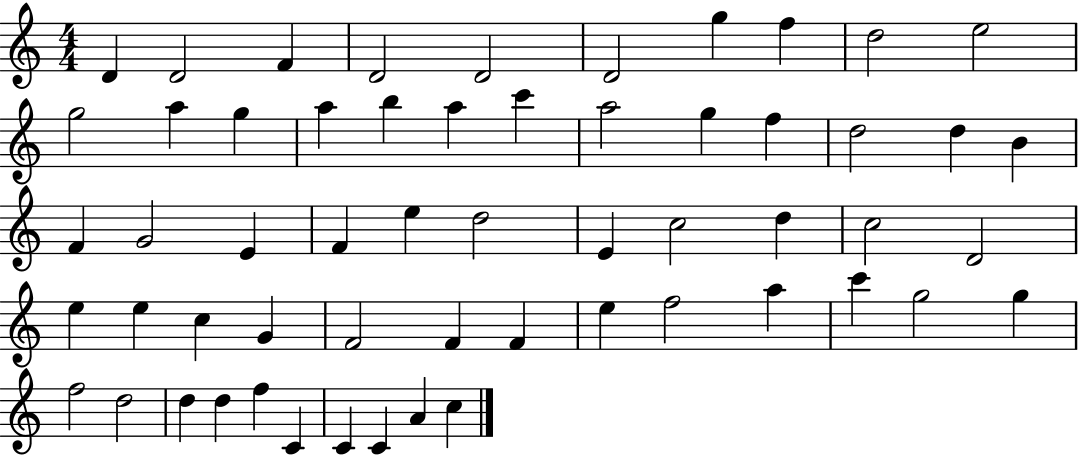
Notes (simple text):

D4/q D4/h F4/q D4/h D4/h D4/h G5/q F5/q D5/h E5/h G5/h A5/q G5/q A5/q B5/q A5/q C6/q A5/h G5/q F5/q D5/h D5/q B4/q F4/q G4/h E4/q F4/q E5/q D5/h E4/q C5/h D5/q C5/h D4/h E5/q E5/q C5/q G4/q F4/h F4/q F4/q E5/q F5/h A5/q C6/q G5/h G5/q F5/h D5/h D5/q D5/q F5/q C4/q C4/q C4/q A4/q C5/q